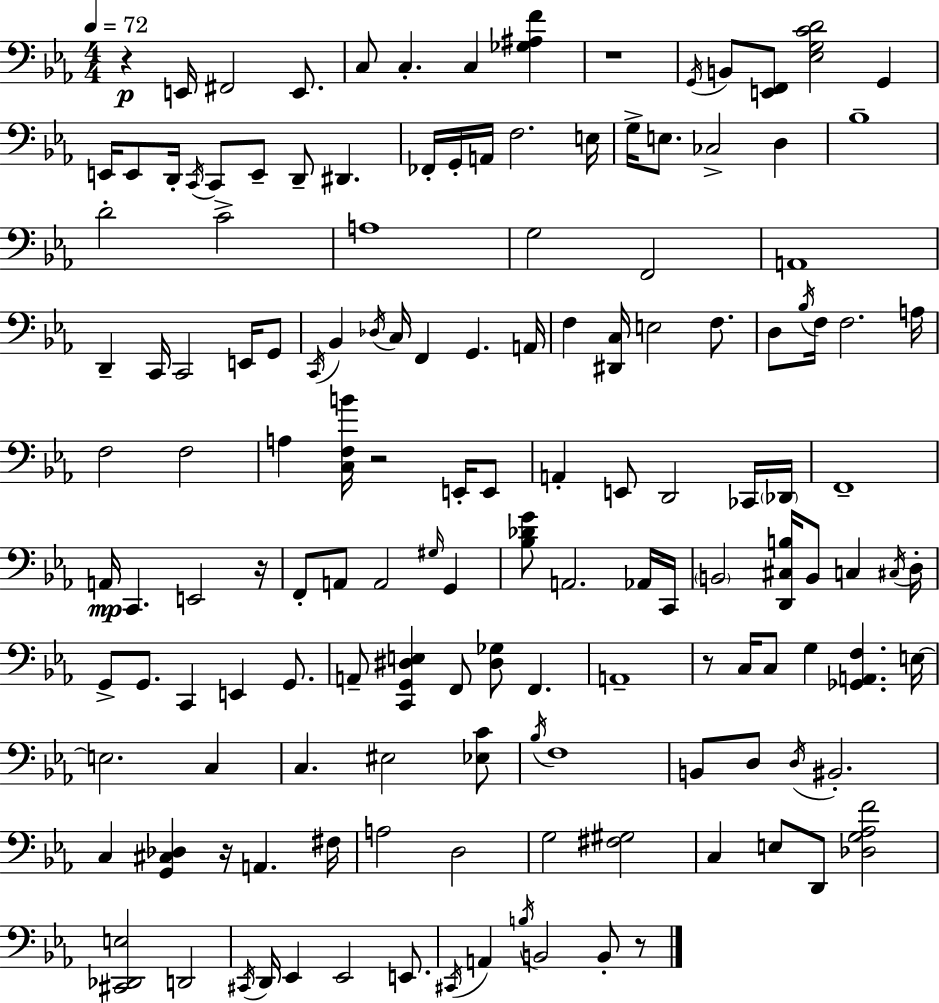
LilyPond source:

{
  \clef bass
  \numericTimeSignature
  \time 4/4
  \key ees \major
  \tempo 4 = 72
  r4\p e,16 fis,2 e,8. | c8 c4.-. c4 <ges ais f'>4 | r1 | \acciaccatura { g,16 } b,8 <e, f,>8 <ees g c' d'>2 g,4 | \break e,16 e,8 d,16-. \acciaccatura { c,16 } c,8 e,8-- d,8-- dis,4. | fes,16-. g,16-. a,16 f2. e16 | g16-> e8. ces2-> d4 | bes1-- | \break d'2-. c'2-> | a1 | g2 f,2 | a,1 | \break d,4-- c,16 c,2 e,16 g,8 | \acciaccatura { c,16 } bes,4 \acciaccatura { des16 } c16 f,4 g,4. a,16 | f4 <dis, c>16 e2 f8. | d8 \acciaccatura { bes16 } f16 f2. a16 | \break f2 f2 | a4 <c f b'>16 r2 e,16-. e,8 | a,4-. e,8 d,2 ces,16 \parenthesize des,16 | f,1-- | \break a,16\mp c,4. e,2 r16 | f,8-. a,8 a,2 \grace { gis16 } g,4 | <bes des' g'>8 a,2. aes,16 c,16 | \parenthesize b,2 <d, cis b>16 b,8 c4 \acciaccatura { cis16 } d16-. | \break g,8-> g,8. c,4 e,4 g,8. | a,8-- <c, g, dis e>4 f,8 <dis ges>8 f,4. | a,1-- | r8 c16 c8 g4 <ges, a, f>4. e16~ | \break e2. c4 | c4. eis2 <ees c'>8 | \acciaccatura { bes16 } f1 | b,8 d8 \acciaccatura { d16 } bis,2.-. | \break c4 <g, cis des>4 r16 a,4. fis16 | a2 d2 | g2 <fis gis>2 | c4 e8 d,8 <des g aes f'>2 | \break <cis, des, e>2 d,2 | \acciaccatura { cis,16 } d,16 ees,4 ees,2 e,8. | \acciaccatura { cis,16 } a,4 \acciaccatura { b16 } b,2 b,8-. r8 | \bar "|."
}